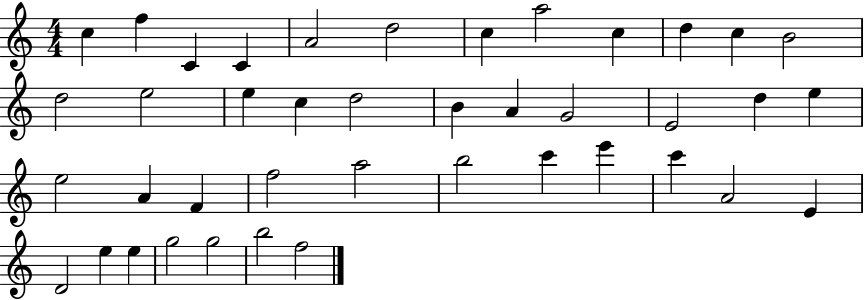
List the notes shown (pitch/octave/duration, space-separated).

C5/q F5/q C4/q C4/q A4/h D5/h C5/q A5/h C5/q D5/q C5/q B4/h D5/h E5/h E5/q C5/q D5/h B4/q A4/q G4/h E4/h D5/q E5/q E5/h A4/q F4/q F5/h A5/h B5/h C6/q E6/q C6/q A4/h E4/q D4/h E5/q E5/q G5/h G5/h B5/h F5/h